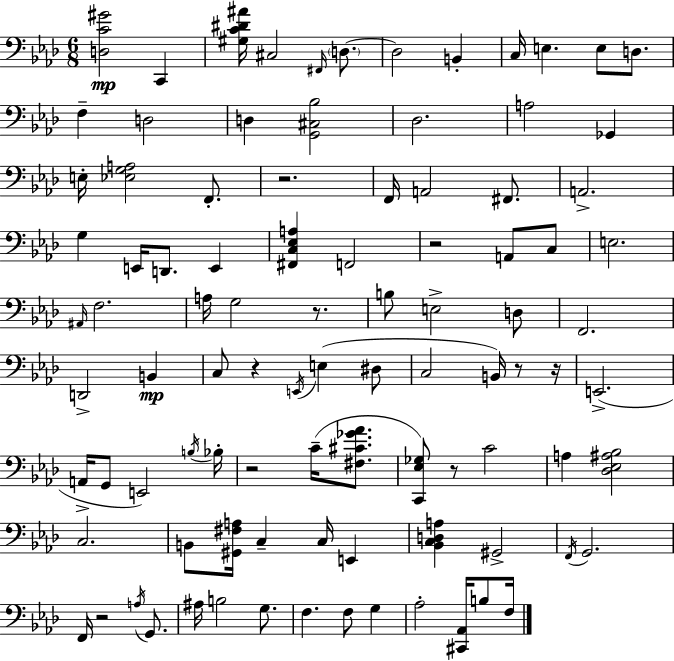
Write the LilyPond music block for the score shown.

{
  \clef bass
  \numericTimeSignature
  \time 6/8
  \key aes \major
  <d c' gis'>2\mp c,4 | <gis c' dis' ais'>16 cis2 \grace { fis,16 } \parenthesize d8.~ | d2 b,4-. | c16 e4. e8 d8. | \break f4-- d2 | d4 <g, cis bes>2 | des2. | a2 ges,4 | \break e16-. <ees g a>2 f,8.-. | r2. | f,16 a,2 fis,8. | a,2.-> | \break g4 e,16 d,8. e,4 | <fis, c ees a>4 f,2 | r2 a,8 c8 | e2. | \break \grace { ais,16 } f2. | a16 g2 r8. | b8 e2-> d8 | f,2. | \break d,2-> b,4\mp | c8 r4 \acciaccatura { e,16 }( e4 dis8 | c2 b,16) r8 r16 | e,2.->( | \break a,16-> g,8 e,2) \acciaccatura { b16 } bes16-. | r2 c'16--( <fis cis' ges' aes'>8. | <c, ees ges>8) r8 c'2 | a4 <des ees ais bes>2 | \break c2. | b,8 <gis, fis a>16 c4-- c16 e,4 | <bes, c d a>4 gis,2-> | \acciaccatura { f,16 } g,2. | \break f,16 r2 \acciaccatura { a16 } g,8. | ais16 b2 g8. | f4. f8 g4 | aes2-. <cis, aes,>16 b8 f16 | \break \bar "|."
}